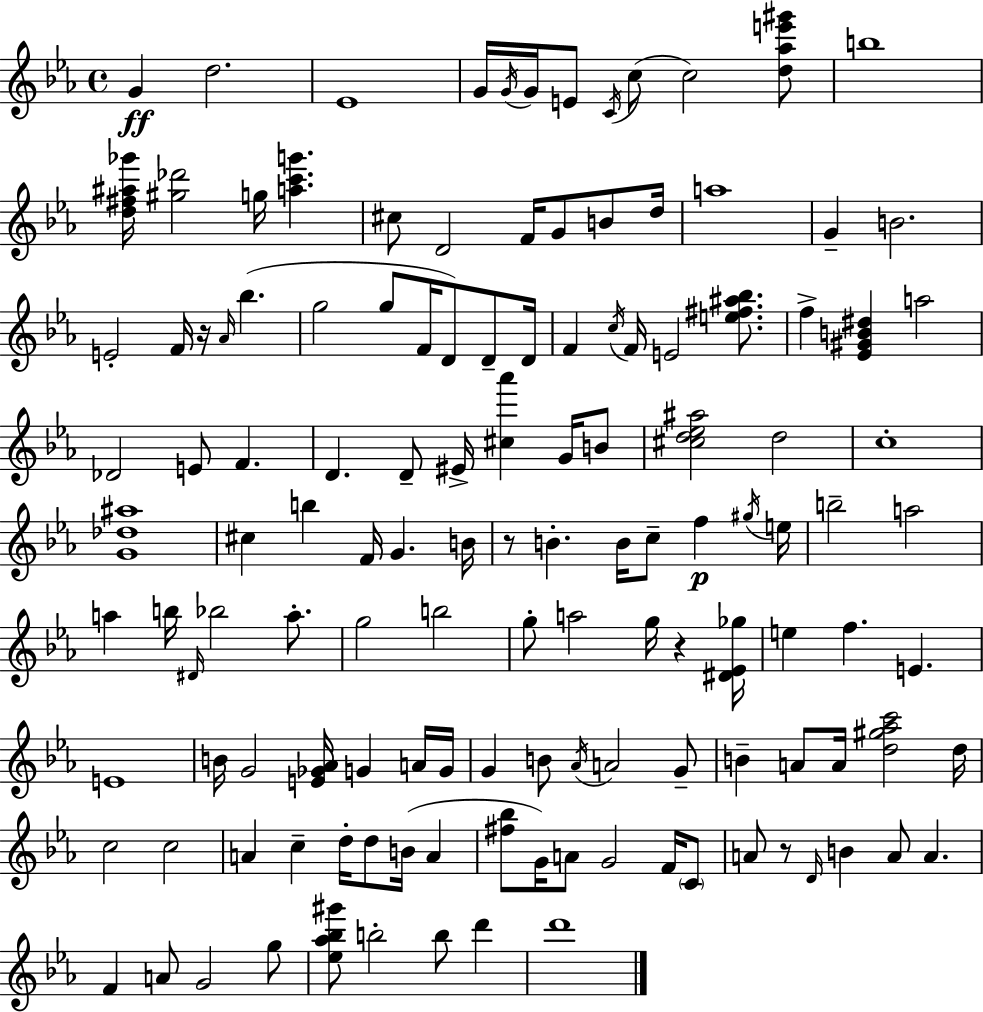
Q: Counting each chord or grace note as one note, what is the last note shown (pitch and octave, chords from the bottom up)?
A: D6